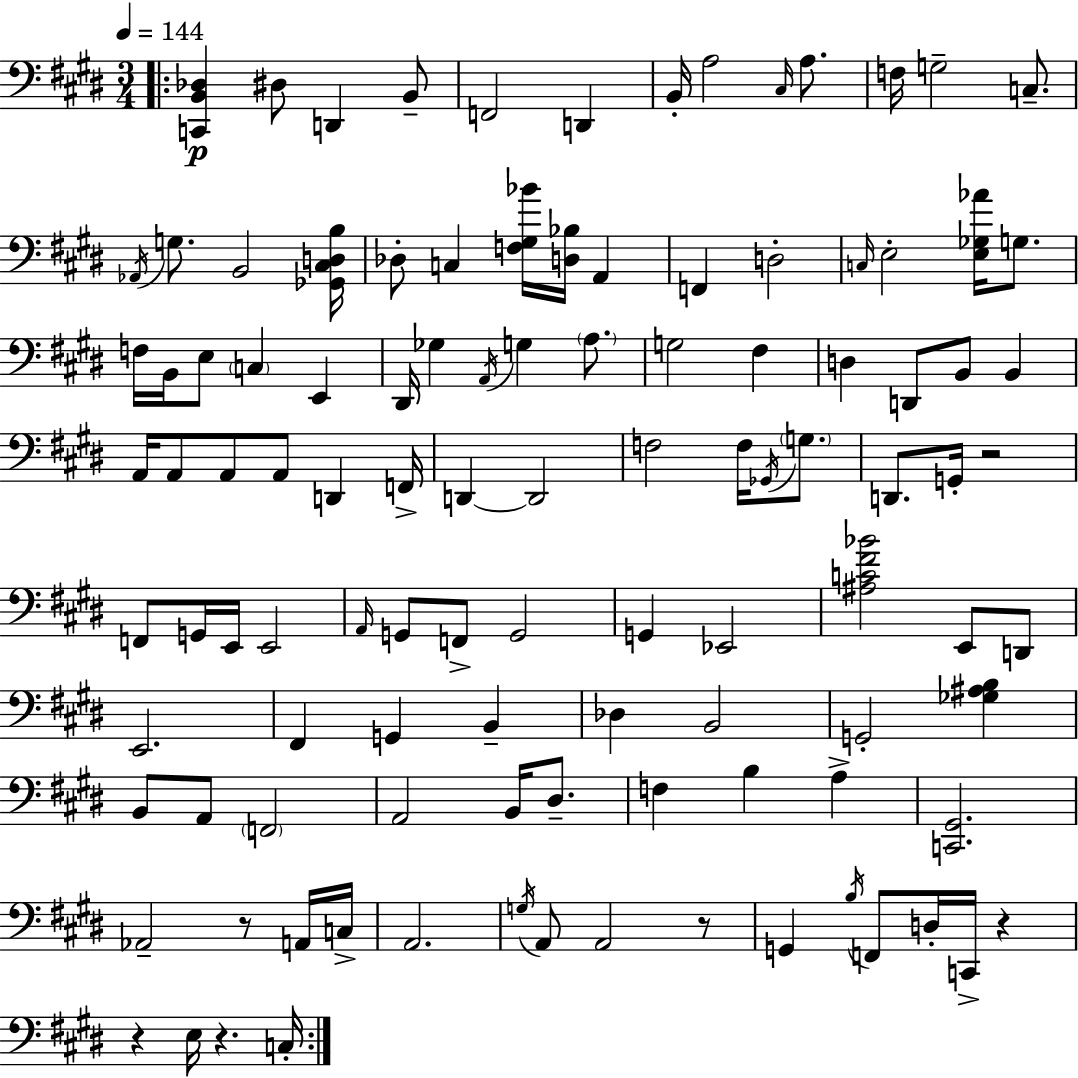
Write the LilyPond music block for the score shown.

{
  \clef bass
  \numericTimeSignature
  \time 3/4
  \key e \major
  \tempo 4 = 144
  \repeat volta 2 { \bar ".|:" <c, b, des>4\p dis8 d,4 b,8-- | f,2 d,4 | b,16-. a2 \grace { cis16 } a8. | f16 g2-- c8.-- | \break \acciaccatura { aes,16 } g8. b,2 <ges, cis d b>16 | des8-. c4 <f gis bes'>16 <d bes>16 a,4 | f,4 d2-. | \grace { c16 } e2-. <e ges aes'>16 g8. | \break f16 b,16 e8 \parenthesize c4 e,4 | dis,16 ges4 \acciaccatura { a,16 } g4 \parenthesize a8. | g2 fis4 | d4 d,8 b,8 b,4 | \break a,16 a,8 a,8 a,8 d,4 f,16-> | d,4~ d,2 | f2 f16 \acciaccatura { ges,16 } \parenthesize g8. | d,8. g,16-. r2 | \break f,8 g,16 e,16 e,2 | \grace { a,16 } g,8 f,8-> g,2 | g,4 ees,2 | <ais c' fis' bes'>2 e,8 d,8 | \break e,2. | fis,4 g,4 b,4-- | des4 b,2 | g,2-. <ges ais b>4 | \break b,8 a,8 \parenthesize f,2 | a,2 b,16 dis8.-- | f4 b4 a4-> | <c, gis,>2. | \break aes,2-- r8 a,16 c16-> | a,2. | \acciaccatura { g16 } a,8 a,2 r8 | g,4 \acciaccatura { b16 } f,8 d16-. c,16-> r4 | \break r4 e16 r4. c16-. | }
}